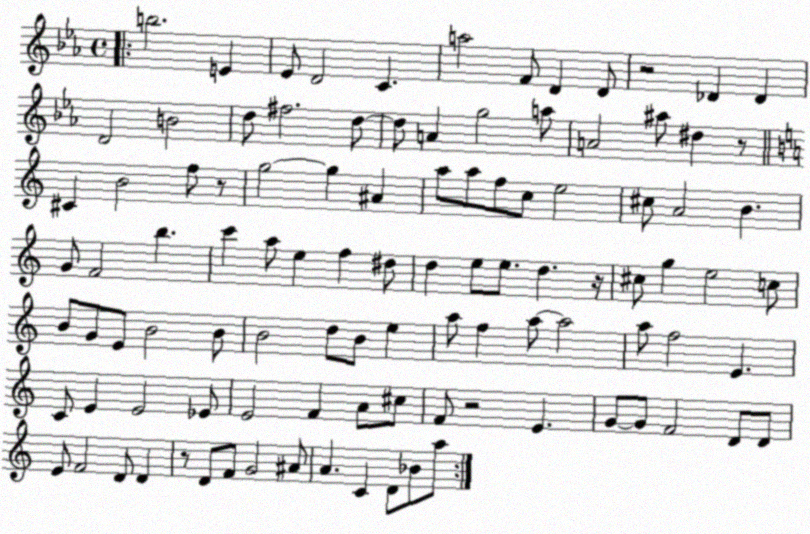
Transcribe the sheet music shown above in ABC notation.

X:1
T:
M:C
L:1/8
K:Eb
|: =b6 =E2 | E D4 C3 | =a4 F D2 D | z4 _D2 _D2 |
D4 =B4 | d ^f6 d- | d =A2 g4 =a | =A4 ^a ^d2 z ||
K:Am
^C2 B4 f z | g4- g2 ^A2 | a a f c e4 | ^c A4 B3 |
G F4 b3 | c'2 a e2 f2 ^d | d2 e e3/2 d3 z/2 | ^c g2 e4 =c |
B G E B4 B | B4 d B e2 | a f2 a- a4 | a f4 E3 |
C E2 E4 _E | E4 F2 A ^c | F z4 E3 | G- G F4 D D |
E F4 D D2 | z D F G4 ^A | A3 C2 D _B a :|